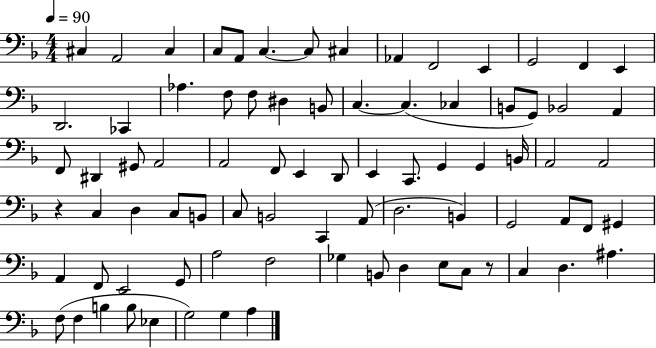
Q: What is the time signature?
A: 4/4